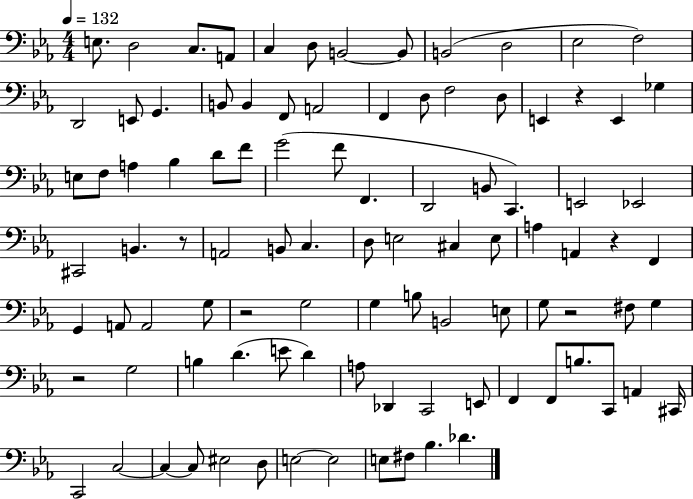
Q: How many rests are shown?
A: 6